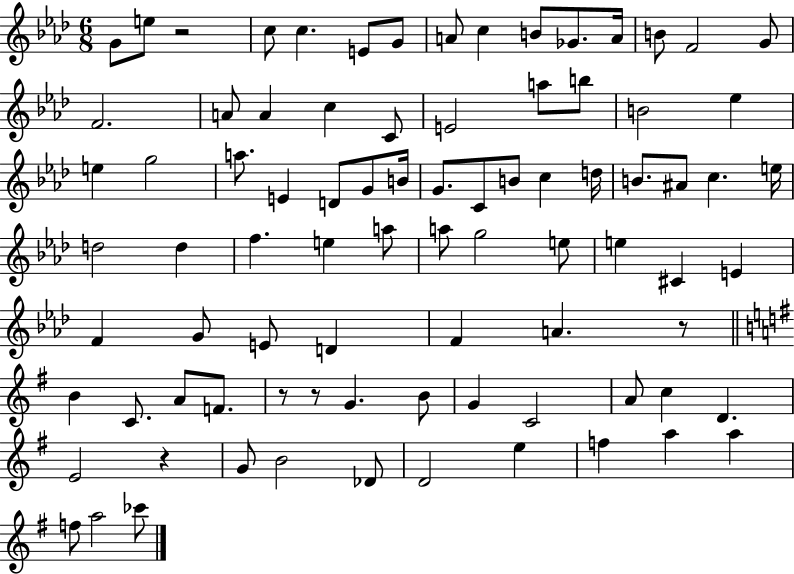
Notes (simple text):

G4/e E5/e R/h C5/e C5/q. E4/e G4/e A4/e C5/q B4/e Gb4/e. A4/s B4/e F4/h G4/e F4/h. A4/e A4/q C5/q C4/e E4/h A5/e B5/e B4/h Eb5/q E5/q G5/h A5/e. E4/q D4/e G4/e B4/s G4/e. C4/e B4/e C5/q D5/s B4/e. A#4/e C5/q. E5/s D5/h D5/q F5/q. E5/q A5/e A5/e G5/h E5/e E5/q C#4/q E4/q F4/q G4/e E4/e D4/q F4/q A4/q. R/e B4/q C4/e. A4/e F4/e. R/e R/e G4/q. B4/e G4/q C4/h A4/e C5/q D4/q. E4/h R/q G4/e B4/h Db4/e D4/h E5/q F5/q A5/q A5/q F5/e A5/h Cb6/e